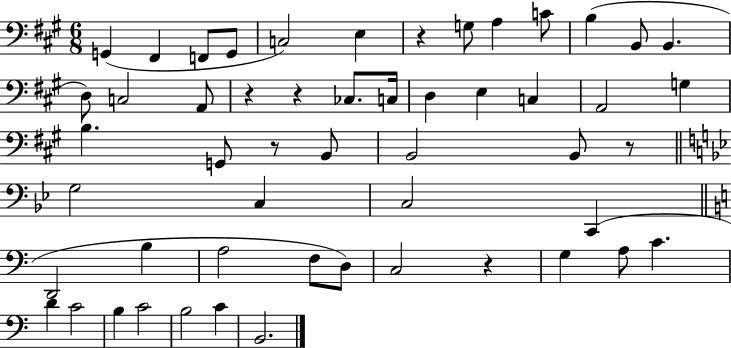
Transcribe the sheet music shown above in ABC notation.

X:1
T:
M:6/8
L:1/8
K:A clef=bass
(=G,,2 F,,2 =F,, =G,, | =C,4) E,2 | z2 =G, A,2 =C | (B,2 B,, B,,3 |
D,) =C,4 A,, | z2 z2 _C,3/2 =C,/2 | D,2 E,2 =C,2 | A,,4 =G,2 |
B,3 =G,, z B,, | B,,4 B,, z ||
K:Bb clef=bass
G,4 C,2 | C,4 (C,,2 ||
K:Am clef=bass
D,,4 B,2 | A,4 F, D,) | C,4 z2 | G,2 A, C3 |
D2 C4 | B,2 C4 | B,4 C2 | B,,6 |]